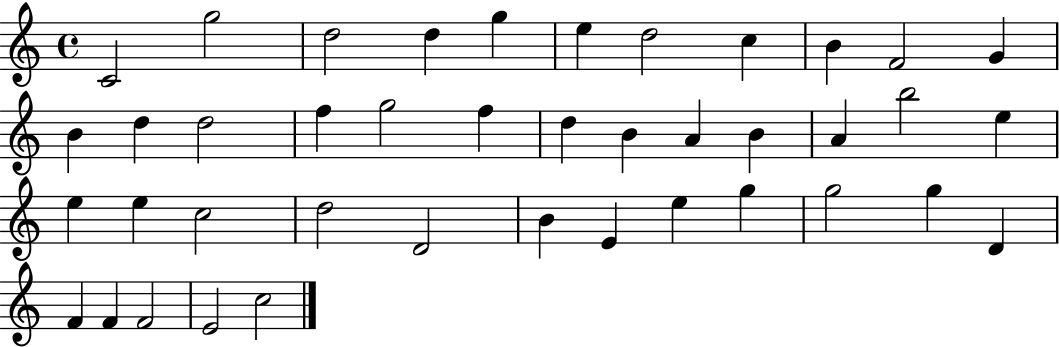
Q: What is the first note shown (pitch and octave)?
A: C4